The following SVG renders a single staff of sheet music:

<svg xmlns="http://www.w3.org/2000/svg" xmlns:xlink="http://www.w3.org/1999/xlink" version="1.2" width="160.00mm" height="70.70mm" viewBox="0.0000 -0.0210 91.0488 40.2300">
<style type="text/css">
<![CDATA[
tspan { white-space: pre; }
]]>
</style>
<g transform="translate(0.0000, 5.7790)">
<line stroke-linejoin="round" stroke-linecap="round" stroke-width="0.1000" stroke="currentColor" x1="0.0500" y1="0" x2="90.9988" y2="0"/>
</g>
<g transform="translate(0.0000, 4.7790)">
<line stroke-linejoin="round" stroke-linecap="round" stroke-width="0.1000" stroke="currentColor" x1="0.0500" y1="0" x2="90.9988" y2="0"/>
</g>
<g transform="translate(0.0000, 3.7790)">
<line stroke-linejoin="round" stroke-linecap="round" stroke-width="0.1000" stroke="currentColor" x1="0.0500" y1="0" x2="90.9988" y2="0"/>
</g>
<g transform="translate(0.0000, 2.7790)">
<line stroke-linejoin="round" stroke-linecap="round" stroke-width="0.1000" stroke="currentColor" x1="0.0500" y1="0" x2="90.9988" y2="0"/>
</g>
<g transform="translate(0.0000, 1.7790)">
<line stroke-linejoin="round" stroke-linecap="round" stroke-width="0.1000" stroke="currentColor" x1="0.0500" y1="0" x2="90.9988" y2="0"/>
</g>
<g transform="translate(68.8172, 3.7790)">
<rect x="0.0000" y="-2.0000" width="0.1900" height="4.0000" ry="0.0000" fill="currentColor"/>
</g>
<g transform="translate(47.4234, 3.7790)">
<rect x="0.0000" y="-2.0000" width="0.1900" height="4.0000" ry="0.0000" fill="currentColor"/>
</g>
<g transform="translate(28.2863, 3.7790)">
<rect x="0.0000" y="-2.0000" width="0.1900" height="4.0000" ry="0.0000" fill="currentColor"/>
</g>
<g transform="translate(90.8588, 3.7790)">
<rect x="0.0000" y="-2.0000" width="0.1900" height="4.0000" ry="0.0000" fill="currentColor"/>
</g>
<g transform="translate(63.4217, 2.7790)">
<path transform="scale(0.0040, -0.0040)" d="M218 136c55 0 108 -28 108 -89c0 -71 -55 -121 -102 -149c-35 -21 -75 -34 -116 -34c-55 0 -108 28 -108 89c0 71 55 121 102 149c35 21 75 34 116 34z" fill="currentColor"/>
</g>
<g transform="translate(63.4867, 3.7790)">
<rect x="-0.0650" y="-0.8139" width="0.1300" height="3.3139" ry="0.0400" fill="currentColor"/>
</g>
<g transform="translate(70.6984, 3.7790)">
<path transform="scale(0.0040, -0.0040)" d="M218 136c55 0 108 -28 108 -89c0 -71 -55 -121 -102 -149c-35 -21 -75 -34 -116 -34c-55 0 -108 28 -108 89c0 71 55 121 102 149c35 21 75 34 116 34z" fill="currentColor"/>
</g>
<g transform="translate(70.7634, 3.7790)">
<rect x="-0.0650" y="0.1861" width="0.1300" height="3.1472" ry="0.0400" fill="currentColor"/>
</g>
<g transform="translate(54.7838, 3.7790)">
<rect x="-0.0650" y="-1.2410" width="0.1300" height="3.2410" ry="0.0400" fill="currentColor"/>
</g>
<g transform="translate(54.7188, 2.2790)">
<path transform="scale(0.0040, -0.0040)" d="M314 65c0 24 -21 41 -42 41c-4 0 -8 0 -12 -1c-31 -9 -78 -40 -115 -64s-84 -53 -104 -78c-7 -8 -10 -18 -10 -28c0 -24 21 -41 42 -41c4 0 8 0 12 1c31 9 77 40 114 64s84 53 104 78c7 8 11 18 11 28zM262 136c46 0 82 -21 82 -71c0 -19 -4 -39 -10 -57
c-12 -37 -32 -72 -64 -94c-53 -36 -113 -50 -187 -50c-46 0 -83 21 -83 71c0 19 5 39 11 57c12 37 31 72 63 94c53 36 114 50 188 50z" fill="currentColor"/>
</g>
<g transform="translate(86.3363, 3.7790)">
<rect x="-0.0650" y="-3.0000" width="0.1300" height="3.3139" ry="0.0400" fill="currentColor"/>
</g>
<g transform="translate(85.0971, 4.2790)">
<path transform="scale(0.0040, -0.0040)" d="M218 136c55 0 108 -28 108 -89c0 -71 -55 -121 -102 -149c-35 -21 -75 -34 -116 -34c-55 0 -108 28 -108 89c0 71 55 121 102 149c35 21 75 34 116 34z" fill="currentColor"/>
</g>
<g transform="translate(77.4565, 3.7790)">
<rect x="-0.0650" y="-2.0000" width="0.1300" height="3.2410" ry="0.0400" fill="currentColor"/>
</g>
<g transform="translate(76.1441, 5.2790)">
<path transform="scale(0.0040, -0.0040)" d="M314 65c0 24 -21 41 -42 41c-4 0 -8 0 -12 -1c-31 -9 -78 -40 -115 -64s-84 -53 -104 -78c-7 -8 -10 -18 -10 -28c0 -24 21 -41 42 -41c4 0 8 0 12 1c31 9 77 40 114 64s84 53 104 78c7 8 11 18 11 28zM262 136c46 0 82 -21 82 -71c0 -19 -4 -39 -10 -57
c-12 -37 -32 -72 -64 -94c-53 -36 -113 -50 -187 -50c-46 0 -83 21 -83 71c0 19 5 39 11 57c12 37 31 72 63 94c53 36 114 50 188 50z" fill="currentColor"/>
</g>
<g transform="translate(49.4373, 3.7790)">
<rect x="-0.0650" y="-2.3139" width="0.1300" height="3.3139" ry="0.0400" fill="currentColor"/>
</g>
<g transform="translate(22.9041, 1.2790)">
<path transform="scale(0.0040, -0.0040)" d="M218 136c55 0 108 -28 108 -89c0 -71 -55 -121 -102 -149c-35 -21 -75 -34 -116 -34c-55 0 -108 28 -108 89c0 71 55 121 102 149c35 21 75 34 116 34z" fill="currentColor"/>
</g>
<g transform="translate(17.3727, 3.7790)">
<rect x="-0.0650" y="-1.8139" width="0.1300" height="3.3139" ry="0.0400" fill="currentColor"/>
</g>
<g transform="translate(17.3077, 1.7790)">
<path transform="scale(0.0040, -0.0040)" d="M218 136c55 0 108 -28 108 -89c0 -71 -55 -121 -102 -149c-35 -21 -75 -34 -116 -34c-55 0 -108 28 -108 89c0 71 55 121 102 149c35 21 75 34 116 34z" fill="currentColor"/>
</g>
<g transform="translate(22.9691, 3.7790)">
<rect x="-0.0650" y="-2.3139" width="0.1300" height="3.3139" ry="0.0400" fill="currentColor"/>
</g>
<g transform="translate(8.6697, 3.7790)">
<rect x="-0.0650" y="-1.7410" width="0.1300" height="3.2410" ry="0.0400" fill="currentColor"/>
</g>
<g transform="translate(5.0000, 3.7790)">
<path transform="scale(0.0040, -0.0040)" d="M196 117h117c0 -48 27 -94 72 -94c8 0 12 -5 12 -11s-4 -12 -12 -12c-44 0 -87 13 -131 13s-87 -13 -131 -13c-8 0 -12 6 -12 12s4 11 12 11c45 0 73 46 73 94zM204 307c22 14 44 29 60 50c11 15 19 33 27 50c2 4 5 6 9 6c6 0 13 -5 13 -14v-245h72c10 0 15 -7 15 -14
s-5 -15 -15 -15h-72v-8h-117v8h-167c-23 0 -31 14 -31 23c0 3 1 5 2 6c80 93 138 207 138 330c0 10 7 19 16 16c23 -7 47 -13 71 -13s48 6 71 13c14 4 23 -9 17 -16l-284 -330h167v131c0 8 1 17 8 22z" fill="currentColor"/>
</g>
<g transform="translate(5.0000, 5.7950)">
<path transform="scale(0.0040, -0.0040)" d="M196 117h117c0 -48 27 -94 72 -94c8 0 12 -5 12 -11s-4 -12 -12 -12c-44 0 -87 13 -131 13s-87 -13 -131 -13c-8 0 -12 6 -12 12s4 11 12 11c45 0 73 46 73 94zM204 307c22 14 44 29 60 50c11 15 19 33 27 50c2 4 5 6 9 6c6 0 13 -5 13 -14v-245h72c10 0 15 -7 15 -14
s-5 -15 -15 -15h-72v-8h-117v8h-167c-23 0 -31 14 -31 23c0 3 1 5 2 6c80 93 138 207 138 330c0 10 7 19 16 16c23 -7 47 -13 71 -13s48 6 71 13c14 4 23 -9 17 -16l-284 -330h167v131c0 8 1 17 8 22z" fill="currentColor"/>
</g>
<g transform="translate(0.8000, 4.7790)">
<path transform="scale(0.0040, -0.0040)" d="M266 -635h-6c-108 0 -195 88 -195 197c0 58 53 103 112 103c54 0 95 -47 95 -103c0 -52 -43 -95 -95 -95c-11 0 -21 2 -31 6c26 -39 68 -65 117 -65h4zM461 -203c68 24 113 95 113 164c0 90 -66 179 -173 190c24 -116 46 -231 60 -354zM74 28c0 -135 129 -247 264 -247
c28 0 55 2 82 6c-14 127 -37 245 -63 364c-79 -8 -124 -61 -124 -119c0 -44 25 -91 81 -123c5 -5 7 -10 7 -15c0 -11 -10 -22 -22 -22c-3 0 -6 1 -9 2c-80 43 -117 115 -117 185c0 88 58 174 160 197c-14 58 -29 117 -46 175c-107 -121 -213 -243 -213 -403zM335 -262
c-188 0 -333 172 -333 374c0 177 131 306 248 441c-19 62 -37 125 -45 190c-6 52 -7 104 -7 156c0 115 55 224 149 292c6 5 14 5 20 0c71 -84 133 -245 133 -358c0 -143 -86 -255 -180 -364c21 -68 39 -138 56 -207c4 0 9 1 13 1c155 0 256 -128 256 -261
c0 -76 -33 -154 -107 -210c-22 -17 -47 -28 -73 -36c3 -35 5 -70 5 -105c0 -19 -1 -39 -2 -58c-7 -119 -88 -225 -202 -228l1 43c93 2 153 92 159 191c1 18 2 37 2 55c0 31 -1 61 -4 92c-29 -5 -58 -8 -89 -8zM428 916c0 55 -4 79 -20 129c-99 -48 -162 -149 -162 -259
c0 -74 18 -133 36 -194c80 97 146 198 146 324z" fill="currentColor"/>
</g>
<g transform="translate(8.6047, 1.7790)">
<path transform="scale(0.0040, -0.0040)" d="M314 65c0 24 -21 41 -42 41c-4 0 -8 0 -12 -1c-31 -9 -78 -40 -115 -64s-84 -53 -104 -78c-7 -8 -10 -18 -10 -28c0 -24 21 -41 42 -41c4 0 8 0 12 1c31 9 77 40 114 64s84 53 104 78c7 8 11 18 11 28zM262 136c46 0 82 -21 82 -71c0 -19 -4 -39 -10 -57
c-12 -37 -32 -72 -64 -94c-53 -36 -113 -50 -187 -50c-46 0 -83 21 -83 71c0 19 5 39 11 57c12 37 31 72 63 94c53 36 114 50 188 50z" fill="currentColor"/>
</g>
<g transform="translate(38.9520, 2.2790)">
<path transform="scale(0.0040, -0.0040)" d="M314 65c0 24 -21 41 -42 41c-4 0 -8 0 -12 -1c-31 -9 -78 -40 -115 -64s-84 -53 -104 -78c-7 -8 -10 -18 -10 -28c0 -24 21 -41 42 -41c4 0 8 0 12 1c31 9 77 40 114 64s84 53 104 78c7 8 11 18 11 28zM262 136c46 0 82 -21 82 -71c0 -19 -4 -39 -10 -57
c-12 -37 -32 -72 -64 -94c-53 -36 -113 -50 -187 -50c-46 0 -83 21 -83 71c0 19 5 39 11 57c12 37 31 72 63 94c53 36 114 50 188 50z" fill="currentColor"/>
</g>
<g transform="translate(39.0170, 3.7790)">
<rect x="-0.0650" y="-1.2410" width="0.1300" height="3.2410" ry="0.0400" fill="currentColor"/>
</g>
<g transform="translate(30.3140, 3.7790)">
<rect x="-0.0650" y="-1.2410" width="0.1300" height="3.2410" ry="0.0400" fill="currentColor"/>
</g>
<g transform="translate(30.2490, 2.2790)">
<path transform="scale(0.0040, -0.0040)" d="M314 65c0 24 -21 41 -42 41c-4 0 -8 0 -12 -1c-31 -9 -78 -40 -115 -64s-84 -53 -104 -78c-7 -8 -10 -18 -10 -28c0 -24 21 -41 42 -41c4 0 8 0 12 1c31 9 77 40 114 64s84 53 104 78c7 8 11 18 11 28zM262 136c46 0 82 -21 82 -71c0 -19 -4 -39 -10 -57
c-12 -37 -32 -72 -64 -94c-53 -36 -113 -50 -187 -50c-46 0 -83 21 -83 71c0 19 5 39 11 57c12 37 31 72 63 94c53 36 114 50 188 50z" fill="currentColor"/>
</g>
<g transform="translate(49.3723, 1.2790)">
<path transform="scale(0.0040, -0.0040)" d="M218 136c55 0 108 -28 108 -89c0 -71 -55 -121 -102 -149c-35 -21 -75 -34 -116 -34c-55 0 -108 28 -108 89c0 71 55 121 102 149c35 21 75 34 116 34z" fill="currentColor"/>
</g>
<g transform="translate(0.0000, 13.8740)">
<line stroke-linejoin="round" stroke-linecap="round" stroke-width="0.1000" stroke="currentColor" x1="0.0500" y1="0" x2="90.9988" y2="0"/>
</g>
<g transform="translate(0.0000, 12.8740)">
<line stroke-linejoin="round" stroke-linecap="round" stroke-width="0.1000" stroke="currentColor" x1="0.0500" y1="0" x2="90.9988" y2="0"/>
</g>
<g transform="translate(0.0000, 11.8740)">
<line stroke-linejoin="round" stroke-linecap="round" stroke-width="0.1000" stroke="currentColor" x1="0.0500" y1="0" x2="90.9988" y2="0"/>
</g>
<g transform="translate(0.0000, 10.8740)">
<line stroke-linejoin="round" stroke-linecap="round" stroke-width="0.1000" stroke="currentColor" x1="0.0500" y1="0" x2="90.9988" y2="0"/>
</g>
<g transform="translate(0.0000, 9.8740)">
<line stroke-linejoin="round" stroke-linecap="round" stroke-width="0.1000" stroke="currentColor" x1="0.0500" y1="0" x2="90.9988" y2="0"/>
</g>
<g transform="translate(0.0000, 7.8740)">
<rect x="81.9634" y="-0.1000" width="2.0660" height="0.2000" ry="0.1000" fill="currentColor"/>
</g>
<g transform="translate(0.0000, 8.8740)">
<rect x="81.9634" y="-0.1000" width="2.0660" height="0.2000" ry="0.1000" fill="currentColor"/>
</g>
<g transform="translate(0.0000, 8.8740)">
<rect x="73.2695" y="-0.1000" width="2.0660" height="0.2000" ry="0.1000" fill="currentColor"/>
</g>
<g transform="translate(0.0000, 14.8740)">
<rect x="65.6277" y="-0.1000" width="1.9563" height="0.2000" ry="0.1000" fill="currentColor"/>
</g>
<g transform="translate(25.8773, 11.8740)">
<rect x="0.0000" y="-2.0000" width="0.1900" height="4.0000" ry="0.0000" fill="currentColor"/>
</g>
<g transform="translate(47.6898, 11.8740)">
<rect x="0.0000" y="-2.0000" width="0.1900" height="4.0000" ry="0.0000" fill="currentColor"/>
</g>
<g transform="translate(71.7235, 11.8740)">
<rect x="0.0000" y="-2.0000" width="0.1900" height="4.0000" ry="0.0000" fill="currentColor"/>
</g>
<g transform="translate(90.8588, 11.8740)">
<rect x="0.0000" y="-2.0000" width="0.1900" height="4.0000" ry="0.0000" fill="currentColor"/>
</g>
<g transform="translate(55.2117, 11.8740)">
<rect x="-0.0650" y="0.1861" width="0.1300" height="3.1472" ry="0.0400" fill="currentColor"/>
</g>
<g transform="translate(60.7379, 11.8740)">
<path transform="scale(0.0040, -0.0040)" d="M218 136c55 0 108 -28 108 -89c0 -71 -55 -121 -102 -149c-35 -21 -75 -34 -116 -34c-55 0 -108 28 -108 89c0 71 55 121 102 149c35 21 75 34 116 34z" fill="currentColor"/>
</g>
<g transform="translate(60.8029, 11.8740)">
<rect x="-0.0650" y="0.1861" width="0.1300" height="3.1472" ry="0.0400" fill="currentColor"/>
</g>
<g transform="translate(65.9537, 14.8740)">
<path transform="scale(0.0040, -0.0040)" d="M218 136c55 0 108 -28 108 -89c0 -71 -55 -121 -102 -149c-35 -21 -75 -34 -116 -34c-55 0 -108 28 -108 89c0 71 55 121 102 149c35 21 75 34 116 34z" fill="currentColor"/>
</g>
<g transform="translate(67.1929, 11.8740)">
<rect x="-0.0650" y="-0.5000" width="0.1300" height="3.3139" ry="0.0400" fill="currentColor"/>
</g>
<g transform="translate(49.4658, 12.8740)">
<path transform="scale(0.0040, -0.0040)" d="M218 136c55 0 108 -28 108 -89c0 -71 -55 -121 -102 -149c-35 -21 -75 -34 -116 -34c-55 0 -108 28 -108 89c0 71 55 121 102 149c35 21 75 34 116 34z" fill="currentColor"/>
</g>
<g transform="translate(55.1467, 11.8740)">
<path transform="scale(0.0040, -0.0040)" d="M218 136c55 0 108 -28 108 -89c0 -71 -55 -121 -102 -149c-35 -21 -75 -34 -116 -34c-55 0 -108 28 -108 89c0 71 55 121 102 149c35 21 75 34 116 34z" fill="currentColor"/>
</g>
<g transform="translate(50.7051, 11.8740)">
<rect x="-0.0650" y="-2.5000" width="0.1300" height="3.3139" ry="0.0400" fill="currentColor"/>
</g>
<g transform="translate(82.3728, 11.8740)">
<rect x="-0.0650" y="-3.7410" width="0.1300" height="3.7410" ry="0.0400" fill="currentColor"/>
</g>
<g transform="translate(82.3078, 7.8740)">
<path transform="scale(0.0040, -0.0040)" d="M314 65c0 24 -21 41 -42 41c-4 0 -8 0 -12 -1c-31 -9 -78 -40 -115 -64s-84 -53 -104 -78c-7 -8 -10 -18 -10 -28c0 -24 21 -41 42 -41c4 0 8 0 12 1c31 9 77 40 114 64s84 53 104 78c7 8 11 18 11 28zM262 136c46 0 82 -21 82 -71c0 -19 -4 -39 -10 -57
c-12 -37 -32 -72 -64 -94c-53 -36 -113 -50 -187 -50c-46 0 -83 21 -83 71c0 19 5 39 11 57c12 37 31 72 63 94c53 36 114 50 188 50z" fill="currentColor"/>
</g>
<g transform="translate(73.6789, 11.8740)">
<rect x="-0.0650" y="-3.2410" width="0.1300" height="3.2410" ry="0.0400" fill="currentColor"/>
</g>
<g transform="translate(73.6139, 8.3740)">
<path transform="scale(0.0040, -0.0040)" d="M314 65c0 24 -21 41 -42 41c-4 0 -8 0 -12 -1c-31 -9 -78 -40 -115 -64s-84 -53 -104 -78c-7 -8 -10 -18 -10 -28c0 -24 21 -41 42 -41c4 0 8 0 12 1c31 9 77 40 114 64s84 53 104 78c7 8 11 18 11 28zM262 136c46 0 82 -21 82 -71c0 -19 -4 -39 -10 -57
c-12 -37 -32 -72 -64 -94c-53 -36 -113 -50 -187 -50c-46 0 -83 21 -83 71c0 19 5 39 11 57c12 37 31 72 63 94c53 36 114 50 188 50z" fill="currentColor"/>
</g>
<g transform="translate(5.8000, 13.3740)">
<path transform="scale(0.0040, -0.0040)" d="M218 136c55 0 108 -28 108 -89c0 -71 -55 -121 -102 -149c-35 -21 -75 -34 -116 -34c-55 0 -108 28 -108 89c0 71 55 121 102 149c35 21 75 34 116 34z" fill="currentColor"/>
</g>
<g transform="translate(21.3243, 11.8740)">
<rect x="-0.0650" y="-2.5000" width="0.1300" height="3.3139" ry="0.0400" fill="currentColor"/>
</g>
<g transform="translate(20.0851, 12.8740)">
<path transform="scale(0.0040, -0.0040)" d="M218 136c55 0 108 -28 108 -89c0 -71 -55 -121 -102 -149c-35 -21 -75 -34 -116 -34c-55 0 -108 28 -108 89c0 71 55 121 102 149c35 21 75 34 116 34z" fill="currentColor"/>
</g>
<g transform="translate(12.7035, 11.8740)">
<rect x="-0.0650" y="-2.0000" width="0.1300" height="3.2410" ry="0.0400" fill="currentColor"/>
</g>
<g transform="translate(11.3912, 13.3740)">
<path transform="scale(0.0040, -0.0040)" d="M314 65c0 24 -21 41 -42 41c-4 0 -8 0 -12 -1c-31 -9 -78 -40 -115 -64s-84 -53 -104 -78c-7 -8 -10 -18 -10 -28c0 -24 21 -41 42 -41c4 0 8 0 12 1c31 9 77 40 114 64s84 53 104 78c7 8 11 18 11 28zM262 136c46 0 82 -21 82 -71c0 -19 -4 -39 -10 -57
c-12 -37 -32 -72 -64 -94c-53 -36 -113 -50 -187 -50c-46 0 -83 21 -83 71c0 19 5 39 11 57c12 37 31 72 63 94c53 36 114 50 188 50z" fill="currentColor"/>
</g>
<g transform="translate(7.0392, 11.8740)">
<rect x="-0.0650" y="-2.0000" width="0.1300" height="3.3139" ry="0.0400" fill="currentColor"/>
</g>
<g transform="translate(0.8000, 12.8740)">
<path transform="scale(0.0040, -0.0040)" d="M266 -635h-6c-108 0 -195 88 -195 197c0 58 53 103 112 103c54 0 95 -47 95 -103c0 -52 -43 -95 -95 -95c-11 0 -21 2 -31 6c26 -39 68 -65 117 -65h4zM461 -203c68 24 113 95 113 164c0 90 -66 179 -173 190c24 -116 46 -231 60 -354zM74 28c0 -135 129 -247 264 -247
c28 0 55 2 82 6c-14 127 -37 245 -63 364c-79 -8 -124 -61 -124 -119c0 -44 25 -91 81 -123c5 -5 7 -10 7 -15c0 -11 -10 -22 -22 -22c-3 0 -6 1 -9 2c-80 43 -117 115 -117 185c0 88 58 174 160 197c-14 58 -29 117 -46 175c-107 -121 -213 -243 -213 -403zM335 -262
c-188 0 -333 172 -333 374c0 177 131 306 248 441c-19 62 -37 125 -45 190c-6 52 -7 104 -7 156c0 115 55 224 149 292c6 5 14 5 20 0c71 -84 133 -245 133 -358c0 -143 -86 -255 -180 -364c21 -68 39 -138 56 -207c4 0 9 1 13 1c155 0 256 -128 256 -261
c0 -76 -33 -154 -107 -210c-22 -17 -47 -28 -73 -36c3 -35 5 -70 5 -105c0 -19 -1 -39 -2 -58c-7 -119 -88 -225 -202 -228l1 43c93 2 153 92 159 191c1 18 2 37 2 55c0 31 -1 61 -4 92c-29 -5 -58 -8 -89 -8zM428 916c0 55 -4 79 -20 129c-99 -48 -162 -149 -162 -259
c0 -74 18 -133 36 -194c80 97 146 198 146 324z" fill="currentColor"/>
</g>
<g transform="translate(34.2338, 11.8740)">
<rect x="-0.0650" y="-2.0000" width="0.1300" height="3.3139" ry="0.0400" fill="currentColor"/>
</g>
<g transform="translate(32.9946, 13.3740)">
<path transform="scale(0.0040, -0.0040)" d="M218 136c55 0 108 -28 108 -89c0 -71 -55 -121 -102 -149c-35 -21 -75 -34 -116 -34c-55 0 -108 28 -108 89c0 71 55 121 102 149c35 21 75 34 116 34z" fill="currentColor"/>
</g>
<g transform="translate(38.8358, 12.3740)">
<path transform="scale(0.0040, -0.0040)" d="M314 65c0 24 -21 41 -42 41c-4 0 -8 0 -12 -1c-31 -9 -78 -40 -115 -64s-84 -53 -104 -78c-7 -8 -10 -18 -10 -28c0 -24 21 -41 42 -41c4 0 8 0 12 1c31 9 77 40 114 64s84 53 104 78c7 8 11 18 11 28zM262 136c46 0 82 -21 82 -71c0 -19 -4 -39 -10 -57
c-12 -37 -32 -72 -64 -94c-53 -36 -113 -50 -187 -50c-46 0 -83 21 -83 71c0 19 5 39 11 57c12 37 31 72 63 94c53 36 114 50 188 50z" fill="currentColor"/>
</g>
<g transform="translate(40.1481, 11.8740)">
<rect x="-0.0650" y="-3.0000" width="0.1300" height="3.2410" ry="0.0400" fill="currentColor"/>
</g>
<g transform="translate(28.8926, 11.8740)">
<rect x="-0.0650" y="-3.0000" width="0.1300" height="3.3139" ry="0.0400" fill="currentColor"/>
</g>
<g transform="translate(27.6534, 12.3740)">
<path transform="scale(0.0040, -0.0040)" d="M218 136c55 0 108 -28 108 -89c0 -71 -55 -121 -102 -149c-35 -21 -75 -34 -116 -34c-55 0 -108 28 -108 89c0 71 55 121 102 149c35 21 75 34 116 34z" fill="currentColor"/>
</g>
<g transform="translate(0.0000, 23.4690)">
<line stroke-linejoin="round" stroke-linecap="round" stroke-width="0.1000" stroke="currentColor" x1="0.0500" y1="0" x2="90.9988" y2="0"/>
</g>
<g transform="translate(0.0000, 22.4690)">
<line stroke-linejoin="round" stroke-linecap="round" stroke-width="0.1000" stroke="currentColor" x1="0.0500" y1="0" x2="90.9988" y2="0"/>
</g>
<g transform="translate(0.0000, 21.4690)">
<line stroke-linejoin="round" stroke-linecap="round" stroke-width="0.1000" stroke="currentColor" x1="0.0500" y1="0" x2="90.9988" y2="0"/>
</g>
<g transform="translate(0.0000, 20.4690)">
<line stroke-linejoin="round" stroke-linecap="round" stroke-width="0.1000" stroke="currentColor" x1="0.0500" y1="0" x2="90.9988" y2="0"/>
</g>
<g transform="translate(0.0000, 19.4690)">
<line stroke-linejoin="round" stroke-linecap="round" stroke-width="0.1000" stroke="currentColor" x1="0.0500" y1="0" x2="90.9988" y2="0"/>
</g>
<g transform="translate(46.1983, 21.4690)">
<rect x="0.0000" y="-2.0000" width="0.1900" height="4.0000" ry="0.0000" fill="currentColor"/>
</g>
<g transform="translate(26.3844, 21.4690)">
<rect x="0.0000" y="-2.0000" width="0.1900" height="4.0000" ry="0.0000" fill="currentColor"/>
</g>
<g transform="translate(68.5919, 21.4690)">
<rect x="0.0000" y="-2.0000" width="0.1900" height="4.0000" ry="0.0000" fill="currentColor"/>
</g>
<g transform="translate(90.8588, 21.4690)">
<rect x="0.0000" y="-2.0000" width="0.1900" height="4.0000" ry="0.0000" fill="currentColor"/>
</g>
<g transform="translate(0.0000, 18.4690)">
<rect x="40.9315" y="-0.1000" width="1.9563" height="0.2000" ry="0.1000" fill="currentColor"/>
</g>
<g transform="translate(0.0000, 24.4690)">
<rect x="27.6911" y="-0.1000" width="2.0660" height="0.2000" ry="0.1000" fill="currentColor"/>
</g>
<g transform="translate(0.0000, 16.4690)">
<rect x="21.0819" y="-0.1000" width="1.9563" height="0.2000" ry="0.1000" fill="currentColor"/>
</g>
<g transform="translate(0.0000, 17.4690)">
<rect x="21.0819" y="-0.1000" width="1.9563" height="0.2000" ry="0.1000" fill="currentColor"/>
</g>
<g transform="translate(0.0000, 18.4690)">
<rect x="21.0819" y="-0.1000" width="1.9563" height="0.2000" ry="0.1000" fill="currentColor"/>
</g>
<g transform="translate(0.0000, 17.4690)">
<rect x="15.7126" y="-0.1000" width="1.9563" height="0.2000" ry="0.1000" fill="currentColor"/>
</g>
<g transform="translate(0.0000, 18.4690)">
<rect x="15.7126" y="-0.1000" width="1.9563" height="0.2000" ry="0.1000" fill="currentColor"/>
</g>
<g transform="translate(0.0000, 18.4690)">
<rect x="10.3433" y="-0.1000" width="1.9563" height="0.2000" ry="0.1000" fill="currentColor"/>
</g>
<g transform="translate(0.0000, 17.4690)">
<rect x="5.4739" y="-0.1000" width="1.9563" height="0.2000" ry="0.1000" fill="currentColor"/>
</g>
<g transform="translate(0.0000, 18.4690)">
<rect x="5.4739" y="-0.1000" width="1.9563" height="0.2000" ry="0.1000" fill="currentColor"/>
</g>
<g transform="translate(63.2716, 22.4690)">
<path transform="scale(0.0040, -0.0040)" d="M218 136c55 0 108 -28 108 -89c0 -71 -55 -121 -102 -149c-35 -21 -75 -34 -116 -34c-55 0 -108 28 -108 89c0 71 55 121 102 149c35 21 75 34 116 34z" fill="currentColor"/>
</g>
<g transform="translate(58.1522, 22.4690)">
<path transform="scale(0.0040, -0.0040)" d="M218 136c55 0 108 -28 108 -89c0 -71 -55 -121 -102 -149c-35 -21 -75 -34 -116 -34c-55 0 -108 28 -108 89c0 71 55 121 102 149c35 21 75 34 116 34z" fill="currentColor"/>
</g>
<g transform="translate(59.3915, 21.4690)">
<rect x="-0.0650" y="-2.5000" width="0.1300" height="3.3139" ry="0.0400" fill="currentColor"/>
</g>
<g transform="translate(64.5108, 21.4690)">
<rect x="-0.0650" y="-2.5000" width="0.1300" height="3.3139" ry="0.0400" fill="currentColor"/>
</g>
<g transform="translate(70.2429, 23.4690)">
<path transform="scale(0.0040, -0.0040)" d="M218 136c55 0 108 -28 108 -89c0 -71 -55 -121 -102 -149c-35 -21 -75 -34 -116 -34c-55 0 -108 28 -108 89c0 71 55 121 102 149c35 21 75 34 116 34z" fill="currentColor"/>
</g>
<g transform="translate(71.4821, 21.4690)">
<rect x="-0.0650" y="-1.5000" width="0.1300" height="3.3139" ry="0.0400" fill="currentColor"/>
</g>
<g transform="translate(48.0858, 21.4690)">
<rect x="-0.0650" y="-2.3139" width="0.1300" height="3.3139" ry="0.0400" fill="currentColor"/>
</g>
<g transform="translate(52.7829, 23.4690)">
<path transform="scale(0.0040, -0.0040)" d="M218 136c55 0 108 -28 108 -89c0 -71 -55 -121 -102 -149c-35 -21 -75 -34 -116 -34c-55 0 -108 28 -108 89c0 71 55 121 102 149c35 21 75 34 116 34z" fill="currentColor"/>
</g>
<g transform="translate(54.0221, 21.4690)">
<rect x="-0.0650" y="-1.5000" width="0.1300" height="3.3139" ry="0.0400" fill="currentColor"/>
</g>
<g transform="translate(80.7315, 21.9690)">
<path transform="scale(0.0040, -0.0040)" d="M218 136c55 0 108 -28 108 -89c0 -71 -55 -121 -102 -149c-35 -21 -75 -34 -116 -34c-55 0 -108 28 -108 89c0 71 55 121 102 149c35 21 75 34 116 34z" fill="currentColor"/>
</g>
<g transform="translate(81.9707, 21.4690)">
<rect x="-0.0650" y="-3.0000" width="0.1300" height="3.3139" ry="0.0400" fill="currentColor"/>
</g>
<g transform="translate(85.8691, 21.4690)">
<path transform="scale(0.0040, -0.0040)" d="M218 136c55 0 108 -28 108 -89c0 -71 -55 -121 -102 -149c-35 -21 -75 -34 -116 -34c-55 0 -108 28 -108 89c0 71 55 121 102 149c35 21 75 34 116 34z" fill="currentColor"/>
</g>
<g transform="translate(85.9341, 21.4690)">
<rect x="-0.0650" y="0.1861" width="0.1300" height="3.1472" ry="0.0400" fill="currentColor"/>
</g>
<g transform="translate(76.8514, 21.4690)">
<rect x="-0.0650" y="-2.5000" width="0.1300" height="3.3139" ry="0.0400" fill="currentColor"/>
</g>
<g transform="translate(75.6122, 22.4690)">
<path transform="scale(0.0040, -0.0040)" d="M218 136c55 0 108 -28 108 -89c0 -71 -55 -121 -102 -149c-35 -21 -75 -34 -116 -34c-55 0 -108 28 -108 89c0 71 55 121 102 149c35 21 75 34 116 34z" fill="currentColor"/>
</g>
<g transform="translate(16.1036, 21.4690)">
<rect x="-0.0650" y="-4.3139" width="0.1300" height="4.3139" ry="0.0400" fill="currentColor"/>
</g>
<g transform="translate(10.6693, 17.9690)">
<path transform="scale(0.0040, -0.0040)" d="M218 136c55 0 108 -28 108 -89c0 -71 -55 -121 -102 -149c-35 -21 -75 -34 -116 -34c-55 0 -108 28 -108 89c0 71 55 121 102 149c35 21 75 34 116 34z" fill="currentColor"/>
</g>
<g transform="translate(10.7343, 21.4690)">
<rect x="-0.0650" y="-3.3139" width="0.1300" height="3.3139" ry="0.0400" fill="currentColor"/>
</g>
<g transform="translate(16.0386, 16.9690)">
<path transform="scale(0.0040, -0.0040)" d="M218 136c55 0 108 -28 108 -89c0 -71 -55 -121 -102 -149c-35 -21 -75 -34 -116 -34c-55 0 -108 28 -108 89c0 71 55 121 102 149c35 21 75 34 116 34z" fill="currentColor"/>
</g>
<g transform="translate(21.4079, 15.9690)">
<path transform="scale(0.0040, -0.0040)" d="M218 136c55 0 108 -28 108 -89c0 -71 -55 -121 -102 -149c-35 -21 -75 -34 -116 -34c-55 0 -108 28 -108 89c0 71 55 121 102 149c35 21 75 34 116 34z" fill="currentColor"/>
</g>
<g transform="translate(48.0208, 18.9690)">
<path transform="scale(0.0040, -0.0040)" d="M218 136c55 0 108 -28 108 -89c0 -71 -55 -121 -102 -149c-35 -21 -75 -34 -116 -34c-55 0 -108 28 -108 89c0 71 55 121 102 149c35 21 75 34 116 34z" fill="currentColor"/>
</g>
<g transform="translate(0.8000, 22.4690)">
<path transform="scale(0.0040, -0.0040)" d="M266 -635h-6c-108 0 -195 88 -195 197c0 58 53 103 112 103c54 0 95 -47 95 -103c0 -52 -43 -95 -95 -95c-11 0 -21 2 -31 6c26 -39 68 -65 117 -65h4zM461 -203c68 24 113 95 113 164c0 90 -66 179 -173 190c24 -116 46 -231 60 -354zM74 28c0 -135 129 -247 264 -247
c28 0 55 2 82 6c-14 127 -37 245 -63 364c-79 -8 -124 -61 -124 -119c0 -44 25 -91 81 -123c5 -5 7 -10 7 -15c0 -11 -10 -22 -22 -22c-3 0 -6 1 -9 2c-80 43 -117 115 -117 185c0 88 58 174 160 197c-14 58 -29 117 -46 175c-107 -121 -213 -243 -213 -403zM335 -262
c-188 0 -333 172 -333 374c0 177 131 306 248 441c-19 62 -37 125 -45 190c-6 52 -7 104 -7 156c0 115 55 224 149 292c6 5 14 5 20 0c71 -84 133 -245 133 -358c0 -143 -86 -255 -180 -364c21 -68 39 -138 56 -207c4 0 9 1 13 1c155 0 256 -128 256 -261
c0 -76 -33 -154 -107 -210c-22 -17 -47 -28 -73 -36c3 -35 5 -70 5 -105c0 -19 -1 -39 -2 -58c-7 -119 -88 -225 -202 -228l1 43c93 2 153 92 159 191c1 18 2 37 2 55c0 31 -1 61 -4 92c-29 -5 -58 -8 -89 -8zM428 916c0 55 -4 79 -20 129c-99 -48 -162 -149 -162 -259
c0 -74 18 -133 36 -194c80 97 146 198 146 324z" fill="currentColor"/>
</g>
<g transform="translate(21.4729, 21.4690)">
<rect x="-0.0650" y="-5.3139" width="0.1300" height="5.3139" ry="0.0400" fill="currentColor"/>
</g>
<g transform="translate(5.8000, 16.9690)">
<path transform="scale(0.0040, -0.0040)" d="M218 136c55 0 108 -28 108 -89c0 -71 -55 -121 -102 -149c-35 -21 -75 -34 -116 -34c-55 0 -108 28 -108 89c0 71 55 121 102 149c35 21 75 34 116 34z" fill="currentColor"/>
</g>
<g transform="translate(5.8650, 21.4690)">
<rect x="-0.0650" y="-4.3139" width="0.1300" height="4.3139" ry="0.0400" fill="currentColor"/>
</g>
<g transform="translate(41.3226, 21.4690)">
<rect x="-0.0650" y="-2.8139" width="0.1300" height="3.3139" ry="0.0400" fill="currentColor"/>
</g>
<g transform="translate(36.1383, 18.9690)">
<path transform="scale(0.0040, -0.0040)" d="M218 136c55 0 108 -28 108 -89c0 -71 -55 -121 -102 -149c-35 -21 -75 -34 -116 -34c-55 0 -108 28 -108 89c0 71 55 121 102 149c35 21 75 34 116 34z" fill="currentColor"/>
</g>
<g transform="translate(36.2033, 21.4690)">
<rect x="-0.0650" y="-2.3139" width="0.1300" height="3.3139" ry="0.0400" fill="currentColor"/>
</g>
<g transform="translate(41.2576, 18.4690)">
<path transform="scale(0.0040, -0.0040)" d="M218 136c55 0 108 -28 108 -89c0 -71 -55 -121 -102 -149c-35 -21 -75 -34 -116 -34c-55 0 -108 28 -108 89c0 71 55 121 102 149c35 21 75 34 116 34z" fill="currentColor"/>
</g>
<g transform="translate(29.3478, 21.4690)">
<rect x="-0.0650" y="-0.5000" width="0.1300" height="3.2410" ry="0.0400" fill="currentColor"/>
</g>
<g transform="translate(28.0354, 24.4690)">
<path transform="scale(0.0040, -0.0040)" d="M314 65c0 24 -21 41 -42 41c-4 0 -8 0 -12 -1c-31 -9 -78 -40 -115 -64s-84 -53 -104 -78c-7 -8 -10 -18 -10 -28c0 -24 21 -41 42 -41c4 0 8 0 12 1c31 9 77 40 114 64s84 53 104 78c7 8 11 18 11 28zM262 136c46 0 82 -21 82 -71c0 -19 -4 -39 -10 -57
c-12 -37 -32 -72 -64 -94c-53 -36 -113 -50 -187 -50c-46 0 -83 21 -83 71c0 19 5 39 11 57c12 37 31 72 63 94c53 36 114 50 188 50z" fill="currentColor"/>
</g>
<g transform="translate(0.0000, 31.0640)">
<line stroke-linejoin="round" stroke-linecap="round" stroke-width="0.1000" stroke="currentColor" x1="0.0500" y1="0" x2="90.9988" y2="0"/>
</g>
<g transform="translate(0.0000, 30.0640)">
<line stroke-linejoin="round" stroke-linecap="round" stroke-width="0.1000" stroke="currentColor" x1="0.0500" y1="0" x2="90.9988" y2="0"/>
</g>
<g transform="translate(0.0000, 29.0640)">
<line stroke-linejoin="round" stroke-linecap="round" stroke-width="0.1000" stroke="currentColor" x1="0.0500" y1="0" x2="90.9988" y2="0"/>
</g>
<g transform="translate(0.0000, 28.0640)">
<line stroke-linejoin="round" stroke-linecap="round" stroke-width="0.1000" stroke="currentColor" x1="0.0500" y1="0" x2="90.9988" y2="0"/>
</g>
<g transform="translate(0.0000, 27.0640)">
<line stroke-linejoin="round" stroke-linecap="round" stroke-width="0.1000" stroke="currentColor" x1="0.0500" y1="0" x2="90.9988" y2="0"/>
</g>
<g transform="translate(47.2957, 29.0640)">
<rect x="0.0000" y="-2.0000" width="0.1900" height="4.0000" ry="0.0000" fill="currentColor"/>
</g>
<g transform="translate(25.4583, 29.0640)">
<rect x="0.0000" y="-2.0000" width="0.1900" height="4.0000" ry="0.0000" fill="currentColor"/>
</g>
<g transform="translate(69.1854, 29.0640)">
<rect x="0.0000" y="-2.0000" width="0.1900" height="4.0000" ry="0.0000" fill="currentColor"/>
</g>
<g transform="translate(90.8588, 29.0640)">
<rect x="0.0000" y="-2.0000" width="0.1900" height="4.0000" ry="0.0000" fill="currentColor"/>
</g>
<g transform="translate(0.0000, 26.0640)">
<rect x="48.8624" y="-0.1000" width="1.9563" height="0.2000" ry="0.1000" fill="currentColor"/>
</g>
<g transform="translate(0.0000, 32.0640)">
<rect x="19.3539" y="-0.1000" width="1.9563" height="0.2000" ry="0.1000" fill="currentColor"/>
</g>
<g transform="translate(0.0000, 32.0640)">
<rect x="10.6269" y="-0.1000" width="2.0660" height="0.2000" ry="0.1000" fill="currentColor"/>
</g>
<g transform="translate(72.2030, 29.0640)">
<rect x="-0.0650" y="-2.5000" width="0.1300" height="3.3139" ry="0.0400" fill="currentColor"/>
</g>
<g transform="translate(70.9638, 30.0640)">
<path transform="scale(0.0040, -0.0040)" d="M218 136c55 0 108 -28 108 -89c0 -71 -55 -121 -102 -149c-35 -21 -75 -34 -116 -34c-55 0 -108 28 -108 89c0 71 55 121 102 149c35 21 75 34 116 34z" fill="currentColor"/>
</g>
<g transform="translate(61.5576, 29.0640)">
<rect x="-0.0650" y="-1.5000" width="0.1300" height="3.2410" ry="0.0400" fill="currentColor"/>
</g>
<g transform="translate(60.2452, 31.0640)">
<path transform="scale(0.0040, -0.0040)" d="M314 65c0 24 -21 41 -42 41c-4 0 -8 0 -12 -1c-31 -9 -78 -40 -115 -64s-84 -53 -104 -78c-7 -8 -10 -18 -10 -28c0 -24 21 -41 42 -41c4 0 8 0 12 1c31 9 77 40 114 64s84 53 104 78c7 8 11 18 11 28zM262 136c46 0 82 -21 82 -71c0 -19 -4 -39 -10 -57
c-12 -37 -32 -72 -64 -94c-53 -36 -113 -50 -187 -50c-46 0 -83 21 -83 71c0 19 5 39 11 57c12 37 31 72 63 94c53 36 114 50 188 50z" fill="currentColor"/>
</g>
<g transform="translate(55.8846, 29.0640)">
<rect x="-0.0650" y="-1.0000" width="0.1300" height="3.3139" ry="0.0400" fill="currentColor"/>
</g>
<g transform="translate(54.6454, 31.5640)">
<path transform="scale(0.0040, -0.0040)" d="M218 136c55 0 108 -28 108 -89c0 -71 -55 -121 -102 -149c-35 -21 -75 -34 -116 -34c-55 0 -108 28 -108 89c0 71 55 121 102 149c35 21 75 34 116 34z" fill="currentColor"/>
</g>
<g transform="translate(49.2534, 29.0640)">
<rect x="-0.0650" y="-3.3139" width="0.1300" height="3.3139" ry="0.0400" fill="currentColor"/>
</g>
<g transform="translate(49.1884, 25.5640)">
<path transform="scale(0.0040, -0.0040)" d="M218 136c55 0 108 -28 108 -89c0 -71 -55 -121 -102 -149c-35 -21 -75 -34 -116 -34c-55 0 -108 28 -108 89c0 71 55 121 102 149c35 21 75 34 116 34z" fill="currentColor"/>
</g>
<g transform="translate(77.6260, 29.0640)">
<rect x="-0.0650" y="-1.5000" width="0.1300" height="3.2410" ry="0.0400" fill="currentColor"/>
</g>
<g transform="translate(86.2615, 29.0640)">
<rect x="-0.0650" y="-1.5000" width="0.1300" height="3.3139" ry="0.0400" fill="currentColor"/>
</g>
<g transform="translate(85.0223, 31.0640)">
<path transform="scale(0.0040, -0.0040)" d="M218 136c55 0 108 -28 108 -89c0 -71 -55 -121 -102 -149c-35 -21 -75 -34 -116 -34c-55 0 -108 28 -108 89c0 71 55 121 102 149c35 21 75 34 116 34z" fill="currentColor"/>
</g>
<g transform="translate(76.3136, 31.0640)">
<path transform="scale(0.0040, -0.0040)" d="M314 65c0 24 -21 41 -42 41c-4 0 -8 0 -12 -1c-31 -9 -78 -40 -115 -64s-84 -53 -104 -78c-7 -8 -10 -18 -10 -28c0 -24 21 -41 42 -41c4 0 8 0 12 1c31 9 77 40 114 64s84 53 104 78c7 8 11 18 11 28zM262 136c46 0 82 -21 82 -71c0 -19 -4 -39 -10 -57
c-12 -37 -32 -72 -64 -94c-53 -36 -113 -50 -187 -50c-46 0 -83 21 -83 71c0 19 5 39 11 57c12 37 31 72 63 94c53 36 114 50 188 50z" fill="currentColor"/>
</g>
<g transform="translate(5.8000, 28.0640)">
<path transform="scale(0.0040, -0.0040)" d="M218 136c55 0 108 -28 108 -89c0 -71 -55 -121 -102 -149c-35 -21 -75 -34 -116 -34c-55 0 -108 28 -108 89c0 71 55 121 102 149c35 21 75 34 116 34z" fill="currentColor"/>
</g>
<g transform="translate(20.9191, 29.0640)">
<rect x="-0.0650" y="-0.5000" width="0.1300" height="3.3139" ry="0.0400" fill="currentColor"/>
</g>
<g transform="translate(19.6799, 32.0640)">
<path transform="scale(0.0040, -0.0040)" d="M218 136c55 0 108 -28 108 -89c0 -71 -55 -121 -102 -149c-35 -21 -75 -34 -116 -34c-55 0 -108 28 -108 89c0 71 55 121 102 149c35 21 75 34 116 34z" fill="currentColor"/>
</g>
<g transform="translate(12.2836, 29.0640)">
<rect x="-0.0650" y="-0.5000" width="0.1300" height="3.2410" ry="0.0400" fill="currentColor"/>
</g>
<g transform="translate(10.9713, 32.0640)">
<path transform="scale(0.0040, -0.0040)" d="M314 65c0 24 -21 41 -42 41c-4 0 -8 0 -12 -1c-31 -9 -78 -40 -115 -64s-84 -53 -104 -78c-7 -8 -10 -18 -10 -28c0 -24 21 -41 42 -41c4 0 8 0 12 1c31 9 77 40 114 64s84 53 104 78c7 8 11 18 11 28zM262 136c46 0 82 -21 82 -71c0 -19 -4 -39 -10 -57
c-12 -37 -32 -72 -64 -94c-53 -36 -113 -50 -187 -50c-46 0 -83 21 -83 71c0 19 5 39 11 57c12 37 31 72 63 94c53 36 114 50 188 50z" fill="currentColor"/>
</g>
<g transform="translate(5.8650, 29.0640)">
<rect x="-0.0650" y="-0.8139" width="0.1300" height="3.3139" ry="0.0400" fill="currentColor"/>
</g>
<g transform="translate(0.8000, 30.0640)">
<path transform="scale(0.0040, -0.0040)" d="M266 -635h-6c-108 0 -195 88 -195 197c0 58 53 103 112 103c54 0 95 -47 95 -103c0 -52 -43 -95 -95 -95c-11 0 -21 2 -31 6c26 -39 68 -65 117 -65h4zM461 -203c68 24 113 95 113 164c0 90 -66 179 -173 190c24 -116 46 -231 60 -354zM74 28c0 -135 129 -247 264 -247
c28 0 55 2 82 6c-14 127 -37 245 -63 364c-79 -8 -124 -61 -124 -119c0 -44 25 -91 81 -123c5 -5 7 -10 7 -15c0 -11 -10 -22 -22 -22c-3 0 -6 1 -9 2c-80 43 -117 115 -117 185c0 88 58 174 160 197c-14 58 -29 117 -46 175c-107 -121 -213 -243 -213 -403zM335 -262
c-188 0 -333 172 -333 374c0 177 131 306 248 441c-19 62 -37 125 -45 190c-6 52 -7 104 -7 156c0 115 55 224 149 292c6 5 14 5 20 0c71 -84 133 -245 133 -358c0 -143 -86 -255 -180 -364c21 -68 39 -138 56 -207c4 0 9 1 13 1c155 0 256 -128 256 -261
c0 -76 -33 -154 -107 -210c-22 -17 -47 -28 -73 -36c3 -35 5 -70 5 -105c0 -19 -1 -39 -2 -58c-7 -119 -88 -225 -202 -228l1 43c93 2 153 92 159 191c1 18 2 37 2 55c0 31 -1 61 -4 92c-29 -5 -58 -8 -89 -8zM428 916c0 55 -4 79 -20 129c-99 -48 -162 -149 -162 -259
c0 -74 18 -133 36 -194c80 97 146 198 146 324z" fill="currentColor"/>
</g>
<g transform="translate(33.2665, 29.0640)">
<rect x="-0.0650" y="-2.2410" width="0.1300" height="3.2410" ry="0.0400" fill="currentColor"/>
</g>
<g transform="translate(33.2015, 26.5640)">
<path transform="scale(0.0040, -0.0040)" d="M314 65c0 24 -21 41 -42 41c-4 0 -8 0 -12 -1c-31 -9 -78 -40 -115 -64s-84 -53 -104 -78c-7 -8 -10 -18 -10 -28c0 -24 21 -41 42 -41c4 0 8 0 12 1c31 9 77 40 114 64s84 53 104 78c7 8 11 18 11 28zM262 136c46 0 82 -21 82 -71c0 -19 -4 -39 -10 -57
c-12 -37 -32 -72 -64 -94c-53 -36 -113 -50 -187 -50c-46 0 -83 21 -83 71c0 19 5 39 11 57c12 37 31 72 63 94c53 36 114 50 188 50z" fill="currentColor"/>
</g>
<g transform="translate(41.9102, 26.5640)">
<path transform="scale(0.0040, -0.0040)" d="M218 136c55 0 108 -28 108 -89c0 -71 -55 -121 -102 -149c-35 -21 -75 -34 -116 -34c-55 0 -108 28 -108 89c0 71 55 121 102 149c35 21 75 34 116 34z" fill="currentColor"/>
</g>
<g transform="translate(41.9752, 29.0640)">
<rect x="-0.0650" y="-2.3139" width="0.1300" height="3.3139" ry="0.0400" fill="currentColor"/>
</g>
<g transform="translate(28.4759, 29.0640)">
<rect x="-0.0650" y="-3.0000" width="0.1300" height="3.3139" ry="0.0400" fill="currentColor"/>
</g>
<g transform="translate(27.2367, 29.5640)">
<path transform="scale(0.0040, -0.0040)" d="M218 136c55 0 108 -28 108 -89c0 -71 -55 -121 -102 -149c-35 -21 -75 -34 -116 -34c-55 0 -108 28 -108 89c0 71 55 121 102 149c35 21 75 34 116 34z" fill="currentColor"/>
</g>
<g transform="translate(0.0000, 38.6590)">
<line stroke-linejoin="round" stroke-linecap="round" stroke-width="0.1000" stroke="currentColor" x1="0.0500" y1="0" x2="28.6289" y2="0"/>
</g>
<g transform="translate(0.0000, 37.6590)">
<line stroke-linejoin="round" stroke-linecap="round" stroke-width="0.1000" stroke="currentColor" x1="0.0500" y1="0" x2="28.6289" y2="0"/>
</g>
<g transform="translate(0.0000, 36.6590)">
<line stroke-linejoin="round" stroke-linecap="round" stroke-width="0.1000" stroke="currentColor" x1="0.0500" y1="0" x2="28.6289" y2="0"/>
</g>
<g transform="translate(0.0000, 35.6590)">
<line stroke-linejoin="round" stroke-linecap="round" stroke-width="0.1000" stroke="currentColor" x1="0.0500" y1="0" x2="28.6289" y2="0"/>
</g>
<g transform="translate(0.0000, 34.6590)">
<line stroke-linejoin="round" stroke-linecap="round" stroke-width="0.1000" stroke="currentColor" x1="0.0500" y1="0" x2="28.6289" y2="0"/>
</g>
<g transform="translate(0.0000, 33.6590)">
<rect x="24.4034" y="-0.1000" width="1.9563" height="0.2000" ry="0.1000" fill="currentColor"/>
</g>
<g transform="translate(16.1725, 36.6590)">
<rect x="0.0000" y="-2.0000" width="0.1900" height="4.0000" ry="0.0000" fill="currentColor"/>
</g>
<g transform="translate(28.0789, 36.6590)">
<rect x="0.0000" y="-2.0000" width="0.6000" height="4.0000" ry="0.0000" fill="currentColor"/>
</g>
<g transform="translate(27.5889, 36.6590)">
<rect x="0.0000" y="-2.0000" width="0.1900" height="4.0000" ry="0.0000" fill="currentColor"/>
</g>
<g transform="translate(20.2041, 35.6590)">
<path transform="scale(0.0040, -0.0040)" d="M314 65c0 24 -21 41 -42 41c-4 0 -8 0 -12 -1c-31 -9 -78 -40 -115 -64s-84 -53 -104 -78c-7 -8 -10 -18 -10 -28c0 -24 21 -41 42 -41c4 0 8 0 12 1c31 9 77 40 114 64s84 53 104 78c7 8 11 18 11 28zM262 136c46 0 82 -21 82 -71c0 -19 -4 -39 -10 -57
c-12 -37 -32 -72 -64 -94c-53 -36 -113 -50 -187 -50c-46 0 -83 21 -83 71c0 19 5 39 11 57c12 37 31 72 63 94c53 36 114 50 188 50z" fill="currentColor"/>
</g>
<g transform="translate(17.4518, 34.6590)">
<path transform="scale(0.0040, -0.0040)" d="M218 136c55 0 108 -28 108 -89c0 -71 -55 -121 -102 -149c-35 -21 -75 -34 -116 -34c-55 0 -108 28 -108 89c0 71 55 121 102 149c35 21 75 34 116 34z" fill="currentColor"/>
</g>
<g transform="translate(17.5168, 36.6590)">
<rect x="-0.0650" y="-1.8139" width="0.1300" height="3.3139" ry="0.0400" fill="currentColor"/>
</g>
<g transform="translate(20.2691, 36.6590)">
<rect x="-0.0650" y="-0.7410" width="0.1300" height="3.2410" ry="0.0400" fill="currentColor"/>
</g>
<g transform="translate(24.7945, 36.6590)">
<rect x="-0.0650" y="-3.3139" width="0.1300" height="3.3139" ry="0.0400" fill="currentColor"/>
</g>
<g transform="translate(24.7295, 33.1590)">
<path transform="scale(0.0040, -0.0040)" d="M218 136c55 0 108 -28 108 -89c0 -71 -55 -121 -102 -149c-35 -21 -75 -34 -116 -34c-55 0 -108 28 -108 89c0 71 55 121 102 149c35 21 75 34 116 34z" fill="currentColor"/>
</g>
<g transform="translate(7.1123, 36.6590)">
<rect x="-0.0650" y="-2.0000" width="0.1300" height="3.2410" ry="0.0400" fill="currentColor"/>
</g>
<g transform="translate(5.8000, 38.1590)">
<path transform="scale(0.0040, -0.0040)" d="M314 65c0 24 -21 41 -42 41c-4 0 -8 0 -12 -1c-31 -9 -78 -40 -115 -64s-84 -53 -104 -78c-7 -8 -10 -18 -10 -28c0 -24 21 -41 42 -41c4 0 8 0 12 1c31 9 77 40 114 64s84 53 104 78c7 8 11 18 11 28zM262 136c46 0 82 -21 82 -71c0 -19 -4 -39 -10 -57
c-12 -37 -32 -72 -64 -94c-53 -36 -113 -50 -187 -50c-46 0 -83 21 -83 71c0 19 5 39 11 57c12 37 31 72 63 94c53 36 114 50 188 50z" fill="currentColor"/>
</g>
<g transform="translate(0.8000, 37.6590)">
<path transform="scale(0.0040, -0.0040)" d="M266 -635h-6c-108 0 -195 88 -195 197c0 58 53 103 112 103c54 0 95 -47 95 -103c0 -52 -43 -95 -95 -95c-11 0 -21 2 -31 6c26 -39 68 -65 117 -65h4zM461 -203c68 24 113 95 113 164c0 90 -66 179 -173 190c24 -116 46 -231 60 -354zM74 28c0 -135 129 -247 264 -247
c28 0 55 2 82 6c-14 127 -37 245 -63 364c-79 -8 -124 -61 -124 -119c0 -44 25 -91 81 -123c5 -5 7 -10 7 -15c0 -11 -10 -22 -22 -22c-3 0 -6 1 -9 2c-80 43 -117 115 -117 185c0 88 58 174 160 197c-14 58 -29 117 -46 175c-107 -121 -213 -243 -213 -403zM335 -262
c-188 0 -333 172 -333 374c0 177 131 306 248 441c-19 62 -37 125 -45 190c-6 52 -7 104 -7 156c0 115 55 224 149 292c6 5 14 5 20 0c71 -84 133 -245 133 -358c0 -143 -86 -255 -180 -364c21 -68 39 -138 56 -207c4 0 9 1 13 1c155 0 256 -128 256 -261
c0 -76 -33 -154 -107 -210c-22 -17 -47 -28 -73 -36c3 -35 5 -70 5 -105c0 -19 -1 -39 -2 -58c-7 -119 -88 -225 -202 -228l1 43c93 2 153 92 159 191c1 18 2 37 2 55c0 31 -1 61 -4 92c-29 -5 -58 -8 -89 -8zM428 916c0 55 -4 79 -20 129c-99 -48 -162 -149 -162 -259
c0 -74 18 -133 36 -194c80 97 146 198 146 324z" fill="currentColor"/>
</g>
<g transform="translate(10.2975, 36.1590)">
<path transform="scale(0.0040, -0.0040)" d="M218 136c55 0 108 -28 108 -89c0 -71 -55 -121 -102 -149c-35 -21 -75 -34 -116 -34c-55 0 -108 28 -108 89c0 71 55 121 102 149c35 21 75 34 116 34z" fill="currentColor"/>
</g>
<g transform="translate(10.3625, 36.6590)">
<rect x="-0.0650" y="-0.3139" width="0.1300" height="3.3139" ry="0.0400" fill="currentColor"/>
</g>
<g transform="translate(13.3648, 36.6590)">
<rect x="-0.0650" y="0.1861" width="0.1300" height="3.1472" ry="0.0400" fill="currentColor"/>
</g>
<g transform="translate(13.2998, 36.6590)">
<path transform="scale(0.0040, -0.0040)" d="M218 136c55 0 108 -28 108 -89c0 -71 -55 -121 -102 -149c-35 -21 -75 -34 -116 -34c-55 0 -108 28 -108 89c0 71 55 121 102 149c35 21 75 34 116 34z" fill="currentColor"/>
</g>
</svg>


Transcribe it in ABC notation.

X:1
T:
M:4/4
L:1/8
K:C
f4 f2 g2 | e4 e4 | g2 e4 d2 | B2 F4 A2 |
F2 F4 G2 | A2 F2 A4 | G2 B2 B2 C2 | b4 c'4 |
d'2 b2 d'2 f'2 | C4 g2 a2 | g2 E2 G2 G2 | E2 G2 A2 B2 |
d2 C4 C2 | A2 g4 g2 | b2 D2 E4 | G2 E4 E2 |
F4 c2 B2 | f2 d4 b2 |]